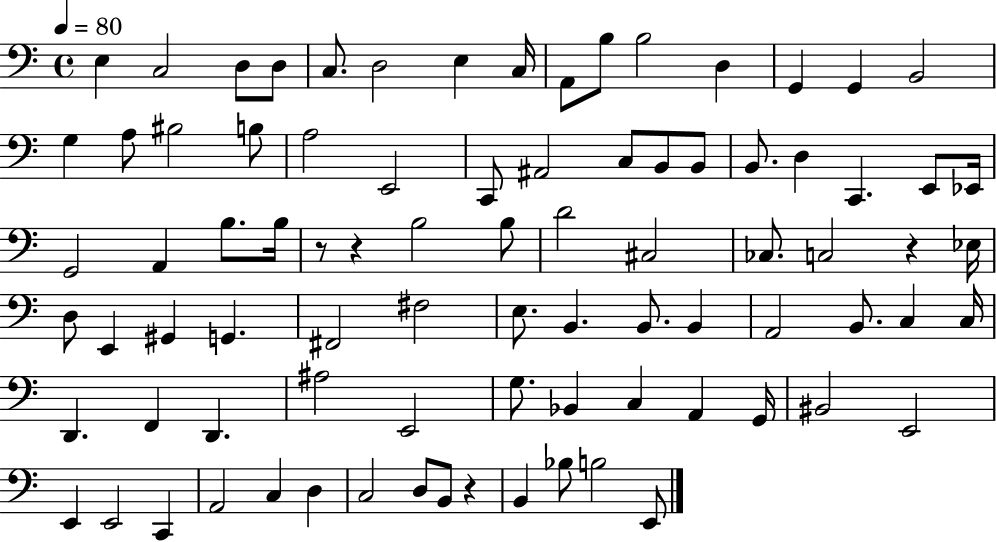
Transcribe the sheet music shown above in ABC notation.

X:1
T:
M:C
L:1/8
Q:1/4=80
K:C clef=bass
E,2 C,4 D, D, | C,3/2 D,4 E,2 C,/2 | A,, B, B,4 D,2 | G,,2 G,,2 B,,4 |
G,2 A, ^B,4 =B, | A,4 E,,4 | C,, ^A,,4 C, B,, B,, | B,,3/2 D,2 C,,3 E,, _E,,/2 |
G,,4 A,,2 B,3/2 B,/2 | z z2 B,4 B, | D4 ^C,4 | _C,3/2 =C,4 z2 _E,/2 |
D, E,,2 ^G,,2 =G,,3 | ^F,,4 ^F,4 | E,3/2 B,,3 B,,3/2 B,,2 | A,,4 B,,3/2 C,2 C,/2 |
D,,3 F,,2 D,,3 | ^A,4 E,,4 | G,3/2 _B,,2 C,2 A,,2 G,,/2 | ^B,,4 E,,4 |
E,,2 E,,4 C,,2 | A,,4 C,2 D,2 | C,4 D, B,, z2 | B,,2 _B, =B,4 E,, |]